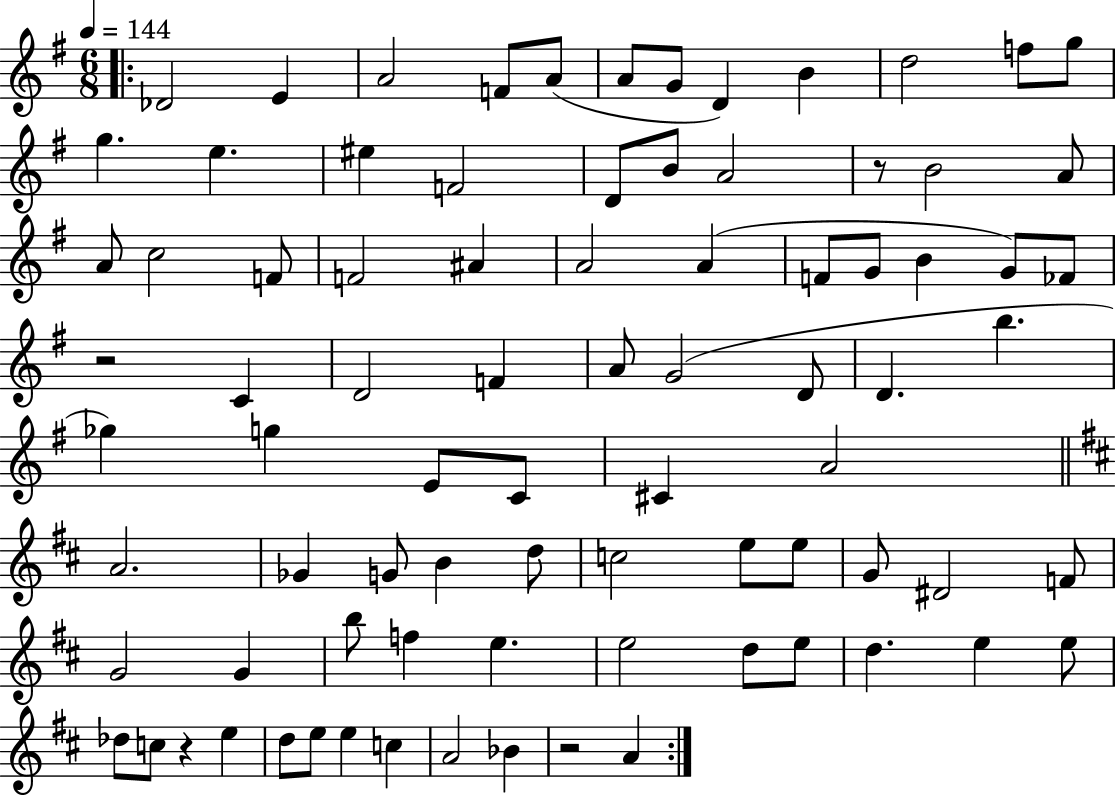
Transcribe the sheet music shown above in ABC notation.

X:1
T:
M:6/8
L:1/8
Q:1/4=144
K:G
|: _D4 E2 | A4 =F (A | A G D2) B2 | d4 =f g |
g3 e3 | ^e2 =F4 | D B A4 | z B4 A |
A c4 =F | =F4 ^A2 | A4 (A2 | =F G B2 G) _F |
z4 C2 | D4 =F2 | A (G4 D | D3 b3 |
_g2) =g2 E C | ^C2 A4 ||
K:D
A6 | _G2 =G B2 d | =c4 e e | G ^D4 =F |
G4 G2 | b =f2 e3 | e4 d e | d3 e2 e |
_d =c z2 e2 | d e e2 =c2 | A4 _B2 | z4 A2 :|